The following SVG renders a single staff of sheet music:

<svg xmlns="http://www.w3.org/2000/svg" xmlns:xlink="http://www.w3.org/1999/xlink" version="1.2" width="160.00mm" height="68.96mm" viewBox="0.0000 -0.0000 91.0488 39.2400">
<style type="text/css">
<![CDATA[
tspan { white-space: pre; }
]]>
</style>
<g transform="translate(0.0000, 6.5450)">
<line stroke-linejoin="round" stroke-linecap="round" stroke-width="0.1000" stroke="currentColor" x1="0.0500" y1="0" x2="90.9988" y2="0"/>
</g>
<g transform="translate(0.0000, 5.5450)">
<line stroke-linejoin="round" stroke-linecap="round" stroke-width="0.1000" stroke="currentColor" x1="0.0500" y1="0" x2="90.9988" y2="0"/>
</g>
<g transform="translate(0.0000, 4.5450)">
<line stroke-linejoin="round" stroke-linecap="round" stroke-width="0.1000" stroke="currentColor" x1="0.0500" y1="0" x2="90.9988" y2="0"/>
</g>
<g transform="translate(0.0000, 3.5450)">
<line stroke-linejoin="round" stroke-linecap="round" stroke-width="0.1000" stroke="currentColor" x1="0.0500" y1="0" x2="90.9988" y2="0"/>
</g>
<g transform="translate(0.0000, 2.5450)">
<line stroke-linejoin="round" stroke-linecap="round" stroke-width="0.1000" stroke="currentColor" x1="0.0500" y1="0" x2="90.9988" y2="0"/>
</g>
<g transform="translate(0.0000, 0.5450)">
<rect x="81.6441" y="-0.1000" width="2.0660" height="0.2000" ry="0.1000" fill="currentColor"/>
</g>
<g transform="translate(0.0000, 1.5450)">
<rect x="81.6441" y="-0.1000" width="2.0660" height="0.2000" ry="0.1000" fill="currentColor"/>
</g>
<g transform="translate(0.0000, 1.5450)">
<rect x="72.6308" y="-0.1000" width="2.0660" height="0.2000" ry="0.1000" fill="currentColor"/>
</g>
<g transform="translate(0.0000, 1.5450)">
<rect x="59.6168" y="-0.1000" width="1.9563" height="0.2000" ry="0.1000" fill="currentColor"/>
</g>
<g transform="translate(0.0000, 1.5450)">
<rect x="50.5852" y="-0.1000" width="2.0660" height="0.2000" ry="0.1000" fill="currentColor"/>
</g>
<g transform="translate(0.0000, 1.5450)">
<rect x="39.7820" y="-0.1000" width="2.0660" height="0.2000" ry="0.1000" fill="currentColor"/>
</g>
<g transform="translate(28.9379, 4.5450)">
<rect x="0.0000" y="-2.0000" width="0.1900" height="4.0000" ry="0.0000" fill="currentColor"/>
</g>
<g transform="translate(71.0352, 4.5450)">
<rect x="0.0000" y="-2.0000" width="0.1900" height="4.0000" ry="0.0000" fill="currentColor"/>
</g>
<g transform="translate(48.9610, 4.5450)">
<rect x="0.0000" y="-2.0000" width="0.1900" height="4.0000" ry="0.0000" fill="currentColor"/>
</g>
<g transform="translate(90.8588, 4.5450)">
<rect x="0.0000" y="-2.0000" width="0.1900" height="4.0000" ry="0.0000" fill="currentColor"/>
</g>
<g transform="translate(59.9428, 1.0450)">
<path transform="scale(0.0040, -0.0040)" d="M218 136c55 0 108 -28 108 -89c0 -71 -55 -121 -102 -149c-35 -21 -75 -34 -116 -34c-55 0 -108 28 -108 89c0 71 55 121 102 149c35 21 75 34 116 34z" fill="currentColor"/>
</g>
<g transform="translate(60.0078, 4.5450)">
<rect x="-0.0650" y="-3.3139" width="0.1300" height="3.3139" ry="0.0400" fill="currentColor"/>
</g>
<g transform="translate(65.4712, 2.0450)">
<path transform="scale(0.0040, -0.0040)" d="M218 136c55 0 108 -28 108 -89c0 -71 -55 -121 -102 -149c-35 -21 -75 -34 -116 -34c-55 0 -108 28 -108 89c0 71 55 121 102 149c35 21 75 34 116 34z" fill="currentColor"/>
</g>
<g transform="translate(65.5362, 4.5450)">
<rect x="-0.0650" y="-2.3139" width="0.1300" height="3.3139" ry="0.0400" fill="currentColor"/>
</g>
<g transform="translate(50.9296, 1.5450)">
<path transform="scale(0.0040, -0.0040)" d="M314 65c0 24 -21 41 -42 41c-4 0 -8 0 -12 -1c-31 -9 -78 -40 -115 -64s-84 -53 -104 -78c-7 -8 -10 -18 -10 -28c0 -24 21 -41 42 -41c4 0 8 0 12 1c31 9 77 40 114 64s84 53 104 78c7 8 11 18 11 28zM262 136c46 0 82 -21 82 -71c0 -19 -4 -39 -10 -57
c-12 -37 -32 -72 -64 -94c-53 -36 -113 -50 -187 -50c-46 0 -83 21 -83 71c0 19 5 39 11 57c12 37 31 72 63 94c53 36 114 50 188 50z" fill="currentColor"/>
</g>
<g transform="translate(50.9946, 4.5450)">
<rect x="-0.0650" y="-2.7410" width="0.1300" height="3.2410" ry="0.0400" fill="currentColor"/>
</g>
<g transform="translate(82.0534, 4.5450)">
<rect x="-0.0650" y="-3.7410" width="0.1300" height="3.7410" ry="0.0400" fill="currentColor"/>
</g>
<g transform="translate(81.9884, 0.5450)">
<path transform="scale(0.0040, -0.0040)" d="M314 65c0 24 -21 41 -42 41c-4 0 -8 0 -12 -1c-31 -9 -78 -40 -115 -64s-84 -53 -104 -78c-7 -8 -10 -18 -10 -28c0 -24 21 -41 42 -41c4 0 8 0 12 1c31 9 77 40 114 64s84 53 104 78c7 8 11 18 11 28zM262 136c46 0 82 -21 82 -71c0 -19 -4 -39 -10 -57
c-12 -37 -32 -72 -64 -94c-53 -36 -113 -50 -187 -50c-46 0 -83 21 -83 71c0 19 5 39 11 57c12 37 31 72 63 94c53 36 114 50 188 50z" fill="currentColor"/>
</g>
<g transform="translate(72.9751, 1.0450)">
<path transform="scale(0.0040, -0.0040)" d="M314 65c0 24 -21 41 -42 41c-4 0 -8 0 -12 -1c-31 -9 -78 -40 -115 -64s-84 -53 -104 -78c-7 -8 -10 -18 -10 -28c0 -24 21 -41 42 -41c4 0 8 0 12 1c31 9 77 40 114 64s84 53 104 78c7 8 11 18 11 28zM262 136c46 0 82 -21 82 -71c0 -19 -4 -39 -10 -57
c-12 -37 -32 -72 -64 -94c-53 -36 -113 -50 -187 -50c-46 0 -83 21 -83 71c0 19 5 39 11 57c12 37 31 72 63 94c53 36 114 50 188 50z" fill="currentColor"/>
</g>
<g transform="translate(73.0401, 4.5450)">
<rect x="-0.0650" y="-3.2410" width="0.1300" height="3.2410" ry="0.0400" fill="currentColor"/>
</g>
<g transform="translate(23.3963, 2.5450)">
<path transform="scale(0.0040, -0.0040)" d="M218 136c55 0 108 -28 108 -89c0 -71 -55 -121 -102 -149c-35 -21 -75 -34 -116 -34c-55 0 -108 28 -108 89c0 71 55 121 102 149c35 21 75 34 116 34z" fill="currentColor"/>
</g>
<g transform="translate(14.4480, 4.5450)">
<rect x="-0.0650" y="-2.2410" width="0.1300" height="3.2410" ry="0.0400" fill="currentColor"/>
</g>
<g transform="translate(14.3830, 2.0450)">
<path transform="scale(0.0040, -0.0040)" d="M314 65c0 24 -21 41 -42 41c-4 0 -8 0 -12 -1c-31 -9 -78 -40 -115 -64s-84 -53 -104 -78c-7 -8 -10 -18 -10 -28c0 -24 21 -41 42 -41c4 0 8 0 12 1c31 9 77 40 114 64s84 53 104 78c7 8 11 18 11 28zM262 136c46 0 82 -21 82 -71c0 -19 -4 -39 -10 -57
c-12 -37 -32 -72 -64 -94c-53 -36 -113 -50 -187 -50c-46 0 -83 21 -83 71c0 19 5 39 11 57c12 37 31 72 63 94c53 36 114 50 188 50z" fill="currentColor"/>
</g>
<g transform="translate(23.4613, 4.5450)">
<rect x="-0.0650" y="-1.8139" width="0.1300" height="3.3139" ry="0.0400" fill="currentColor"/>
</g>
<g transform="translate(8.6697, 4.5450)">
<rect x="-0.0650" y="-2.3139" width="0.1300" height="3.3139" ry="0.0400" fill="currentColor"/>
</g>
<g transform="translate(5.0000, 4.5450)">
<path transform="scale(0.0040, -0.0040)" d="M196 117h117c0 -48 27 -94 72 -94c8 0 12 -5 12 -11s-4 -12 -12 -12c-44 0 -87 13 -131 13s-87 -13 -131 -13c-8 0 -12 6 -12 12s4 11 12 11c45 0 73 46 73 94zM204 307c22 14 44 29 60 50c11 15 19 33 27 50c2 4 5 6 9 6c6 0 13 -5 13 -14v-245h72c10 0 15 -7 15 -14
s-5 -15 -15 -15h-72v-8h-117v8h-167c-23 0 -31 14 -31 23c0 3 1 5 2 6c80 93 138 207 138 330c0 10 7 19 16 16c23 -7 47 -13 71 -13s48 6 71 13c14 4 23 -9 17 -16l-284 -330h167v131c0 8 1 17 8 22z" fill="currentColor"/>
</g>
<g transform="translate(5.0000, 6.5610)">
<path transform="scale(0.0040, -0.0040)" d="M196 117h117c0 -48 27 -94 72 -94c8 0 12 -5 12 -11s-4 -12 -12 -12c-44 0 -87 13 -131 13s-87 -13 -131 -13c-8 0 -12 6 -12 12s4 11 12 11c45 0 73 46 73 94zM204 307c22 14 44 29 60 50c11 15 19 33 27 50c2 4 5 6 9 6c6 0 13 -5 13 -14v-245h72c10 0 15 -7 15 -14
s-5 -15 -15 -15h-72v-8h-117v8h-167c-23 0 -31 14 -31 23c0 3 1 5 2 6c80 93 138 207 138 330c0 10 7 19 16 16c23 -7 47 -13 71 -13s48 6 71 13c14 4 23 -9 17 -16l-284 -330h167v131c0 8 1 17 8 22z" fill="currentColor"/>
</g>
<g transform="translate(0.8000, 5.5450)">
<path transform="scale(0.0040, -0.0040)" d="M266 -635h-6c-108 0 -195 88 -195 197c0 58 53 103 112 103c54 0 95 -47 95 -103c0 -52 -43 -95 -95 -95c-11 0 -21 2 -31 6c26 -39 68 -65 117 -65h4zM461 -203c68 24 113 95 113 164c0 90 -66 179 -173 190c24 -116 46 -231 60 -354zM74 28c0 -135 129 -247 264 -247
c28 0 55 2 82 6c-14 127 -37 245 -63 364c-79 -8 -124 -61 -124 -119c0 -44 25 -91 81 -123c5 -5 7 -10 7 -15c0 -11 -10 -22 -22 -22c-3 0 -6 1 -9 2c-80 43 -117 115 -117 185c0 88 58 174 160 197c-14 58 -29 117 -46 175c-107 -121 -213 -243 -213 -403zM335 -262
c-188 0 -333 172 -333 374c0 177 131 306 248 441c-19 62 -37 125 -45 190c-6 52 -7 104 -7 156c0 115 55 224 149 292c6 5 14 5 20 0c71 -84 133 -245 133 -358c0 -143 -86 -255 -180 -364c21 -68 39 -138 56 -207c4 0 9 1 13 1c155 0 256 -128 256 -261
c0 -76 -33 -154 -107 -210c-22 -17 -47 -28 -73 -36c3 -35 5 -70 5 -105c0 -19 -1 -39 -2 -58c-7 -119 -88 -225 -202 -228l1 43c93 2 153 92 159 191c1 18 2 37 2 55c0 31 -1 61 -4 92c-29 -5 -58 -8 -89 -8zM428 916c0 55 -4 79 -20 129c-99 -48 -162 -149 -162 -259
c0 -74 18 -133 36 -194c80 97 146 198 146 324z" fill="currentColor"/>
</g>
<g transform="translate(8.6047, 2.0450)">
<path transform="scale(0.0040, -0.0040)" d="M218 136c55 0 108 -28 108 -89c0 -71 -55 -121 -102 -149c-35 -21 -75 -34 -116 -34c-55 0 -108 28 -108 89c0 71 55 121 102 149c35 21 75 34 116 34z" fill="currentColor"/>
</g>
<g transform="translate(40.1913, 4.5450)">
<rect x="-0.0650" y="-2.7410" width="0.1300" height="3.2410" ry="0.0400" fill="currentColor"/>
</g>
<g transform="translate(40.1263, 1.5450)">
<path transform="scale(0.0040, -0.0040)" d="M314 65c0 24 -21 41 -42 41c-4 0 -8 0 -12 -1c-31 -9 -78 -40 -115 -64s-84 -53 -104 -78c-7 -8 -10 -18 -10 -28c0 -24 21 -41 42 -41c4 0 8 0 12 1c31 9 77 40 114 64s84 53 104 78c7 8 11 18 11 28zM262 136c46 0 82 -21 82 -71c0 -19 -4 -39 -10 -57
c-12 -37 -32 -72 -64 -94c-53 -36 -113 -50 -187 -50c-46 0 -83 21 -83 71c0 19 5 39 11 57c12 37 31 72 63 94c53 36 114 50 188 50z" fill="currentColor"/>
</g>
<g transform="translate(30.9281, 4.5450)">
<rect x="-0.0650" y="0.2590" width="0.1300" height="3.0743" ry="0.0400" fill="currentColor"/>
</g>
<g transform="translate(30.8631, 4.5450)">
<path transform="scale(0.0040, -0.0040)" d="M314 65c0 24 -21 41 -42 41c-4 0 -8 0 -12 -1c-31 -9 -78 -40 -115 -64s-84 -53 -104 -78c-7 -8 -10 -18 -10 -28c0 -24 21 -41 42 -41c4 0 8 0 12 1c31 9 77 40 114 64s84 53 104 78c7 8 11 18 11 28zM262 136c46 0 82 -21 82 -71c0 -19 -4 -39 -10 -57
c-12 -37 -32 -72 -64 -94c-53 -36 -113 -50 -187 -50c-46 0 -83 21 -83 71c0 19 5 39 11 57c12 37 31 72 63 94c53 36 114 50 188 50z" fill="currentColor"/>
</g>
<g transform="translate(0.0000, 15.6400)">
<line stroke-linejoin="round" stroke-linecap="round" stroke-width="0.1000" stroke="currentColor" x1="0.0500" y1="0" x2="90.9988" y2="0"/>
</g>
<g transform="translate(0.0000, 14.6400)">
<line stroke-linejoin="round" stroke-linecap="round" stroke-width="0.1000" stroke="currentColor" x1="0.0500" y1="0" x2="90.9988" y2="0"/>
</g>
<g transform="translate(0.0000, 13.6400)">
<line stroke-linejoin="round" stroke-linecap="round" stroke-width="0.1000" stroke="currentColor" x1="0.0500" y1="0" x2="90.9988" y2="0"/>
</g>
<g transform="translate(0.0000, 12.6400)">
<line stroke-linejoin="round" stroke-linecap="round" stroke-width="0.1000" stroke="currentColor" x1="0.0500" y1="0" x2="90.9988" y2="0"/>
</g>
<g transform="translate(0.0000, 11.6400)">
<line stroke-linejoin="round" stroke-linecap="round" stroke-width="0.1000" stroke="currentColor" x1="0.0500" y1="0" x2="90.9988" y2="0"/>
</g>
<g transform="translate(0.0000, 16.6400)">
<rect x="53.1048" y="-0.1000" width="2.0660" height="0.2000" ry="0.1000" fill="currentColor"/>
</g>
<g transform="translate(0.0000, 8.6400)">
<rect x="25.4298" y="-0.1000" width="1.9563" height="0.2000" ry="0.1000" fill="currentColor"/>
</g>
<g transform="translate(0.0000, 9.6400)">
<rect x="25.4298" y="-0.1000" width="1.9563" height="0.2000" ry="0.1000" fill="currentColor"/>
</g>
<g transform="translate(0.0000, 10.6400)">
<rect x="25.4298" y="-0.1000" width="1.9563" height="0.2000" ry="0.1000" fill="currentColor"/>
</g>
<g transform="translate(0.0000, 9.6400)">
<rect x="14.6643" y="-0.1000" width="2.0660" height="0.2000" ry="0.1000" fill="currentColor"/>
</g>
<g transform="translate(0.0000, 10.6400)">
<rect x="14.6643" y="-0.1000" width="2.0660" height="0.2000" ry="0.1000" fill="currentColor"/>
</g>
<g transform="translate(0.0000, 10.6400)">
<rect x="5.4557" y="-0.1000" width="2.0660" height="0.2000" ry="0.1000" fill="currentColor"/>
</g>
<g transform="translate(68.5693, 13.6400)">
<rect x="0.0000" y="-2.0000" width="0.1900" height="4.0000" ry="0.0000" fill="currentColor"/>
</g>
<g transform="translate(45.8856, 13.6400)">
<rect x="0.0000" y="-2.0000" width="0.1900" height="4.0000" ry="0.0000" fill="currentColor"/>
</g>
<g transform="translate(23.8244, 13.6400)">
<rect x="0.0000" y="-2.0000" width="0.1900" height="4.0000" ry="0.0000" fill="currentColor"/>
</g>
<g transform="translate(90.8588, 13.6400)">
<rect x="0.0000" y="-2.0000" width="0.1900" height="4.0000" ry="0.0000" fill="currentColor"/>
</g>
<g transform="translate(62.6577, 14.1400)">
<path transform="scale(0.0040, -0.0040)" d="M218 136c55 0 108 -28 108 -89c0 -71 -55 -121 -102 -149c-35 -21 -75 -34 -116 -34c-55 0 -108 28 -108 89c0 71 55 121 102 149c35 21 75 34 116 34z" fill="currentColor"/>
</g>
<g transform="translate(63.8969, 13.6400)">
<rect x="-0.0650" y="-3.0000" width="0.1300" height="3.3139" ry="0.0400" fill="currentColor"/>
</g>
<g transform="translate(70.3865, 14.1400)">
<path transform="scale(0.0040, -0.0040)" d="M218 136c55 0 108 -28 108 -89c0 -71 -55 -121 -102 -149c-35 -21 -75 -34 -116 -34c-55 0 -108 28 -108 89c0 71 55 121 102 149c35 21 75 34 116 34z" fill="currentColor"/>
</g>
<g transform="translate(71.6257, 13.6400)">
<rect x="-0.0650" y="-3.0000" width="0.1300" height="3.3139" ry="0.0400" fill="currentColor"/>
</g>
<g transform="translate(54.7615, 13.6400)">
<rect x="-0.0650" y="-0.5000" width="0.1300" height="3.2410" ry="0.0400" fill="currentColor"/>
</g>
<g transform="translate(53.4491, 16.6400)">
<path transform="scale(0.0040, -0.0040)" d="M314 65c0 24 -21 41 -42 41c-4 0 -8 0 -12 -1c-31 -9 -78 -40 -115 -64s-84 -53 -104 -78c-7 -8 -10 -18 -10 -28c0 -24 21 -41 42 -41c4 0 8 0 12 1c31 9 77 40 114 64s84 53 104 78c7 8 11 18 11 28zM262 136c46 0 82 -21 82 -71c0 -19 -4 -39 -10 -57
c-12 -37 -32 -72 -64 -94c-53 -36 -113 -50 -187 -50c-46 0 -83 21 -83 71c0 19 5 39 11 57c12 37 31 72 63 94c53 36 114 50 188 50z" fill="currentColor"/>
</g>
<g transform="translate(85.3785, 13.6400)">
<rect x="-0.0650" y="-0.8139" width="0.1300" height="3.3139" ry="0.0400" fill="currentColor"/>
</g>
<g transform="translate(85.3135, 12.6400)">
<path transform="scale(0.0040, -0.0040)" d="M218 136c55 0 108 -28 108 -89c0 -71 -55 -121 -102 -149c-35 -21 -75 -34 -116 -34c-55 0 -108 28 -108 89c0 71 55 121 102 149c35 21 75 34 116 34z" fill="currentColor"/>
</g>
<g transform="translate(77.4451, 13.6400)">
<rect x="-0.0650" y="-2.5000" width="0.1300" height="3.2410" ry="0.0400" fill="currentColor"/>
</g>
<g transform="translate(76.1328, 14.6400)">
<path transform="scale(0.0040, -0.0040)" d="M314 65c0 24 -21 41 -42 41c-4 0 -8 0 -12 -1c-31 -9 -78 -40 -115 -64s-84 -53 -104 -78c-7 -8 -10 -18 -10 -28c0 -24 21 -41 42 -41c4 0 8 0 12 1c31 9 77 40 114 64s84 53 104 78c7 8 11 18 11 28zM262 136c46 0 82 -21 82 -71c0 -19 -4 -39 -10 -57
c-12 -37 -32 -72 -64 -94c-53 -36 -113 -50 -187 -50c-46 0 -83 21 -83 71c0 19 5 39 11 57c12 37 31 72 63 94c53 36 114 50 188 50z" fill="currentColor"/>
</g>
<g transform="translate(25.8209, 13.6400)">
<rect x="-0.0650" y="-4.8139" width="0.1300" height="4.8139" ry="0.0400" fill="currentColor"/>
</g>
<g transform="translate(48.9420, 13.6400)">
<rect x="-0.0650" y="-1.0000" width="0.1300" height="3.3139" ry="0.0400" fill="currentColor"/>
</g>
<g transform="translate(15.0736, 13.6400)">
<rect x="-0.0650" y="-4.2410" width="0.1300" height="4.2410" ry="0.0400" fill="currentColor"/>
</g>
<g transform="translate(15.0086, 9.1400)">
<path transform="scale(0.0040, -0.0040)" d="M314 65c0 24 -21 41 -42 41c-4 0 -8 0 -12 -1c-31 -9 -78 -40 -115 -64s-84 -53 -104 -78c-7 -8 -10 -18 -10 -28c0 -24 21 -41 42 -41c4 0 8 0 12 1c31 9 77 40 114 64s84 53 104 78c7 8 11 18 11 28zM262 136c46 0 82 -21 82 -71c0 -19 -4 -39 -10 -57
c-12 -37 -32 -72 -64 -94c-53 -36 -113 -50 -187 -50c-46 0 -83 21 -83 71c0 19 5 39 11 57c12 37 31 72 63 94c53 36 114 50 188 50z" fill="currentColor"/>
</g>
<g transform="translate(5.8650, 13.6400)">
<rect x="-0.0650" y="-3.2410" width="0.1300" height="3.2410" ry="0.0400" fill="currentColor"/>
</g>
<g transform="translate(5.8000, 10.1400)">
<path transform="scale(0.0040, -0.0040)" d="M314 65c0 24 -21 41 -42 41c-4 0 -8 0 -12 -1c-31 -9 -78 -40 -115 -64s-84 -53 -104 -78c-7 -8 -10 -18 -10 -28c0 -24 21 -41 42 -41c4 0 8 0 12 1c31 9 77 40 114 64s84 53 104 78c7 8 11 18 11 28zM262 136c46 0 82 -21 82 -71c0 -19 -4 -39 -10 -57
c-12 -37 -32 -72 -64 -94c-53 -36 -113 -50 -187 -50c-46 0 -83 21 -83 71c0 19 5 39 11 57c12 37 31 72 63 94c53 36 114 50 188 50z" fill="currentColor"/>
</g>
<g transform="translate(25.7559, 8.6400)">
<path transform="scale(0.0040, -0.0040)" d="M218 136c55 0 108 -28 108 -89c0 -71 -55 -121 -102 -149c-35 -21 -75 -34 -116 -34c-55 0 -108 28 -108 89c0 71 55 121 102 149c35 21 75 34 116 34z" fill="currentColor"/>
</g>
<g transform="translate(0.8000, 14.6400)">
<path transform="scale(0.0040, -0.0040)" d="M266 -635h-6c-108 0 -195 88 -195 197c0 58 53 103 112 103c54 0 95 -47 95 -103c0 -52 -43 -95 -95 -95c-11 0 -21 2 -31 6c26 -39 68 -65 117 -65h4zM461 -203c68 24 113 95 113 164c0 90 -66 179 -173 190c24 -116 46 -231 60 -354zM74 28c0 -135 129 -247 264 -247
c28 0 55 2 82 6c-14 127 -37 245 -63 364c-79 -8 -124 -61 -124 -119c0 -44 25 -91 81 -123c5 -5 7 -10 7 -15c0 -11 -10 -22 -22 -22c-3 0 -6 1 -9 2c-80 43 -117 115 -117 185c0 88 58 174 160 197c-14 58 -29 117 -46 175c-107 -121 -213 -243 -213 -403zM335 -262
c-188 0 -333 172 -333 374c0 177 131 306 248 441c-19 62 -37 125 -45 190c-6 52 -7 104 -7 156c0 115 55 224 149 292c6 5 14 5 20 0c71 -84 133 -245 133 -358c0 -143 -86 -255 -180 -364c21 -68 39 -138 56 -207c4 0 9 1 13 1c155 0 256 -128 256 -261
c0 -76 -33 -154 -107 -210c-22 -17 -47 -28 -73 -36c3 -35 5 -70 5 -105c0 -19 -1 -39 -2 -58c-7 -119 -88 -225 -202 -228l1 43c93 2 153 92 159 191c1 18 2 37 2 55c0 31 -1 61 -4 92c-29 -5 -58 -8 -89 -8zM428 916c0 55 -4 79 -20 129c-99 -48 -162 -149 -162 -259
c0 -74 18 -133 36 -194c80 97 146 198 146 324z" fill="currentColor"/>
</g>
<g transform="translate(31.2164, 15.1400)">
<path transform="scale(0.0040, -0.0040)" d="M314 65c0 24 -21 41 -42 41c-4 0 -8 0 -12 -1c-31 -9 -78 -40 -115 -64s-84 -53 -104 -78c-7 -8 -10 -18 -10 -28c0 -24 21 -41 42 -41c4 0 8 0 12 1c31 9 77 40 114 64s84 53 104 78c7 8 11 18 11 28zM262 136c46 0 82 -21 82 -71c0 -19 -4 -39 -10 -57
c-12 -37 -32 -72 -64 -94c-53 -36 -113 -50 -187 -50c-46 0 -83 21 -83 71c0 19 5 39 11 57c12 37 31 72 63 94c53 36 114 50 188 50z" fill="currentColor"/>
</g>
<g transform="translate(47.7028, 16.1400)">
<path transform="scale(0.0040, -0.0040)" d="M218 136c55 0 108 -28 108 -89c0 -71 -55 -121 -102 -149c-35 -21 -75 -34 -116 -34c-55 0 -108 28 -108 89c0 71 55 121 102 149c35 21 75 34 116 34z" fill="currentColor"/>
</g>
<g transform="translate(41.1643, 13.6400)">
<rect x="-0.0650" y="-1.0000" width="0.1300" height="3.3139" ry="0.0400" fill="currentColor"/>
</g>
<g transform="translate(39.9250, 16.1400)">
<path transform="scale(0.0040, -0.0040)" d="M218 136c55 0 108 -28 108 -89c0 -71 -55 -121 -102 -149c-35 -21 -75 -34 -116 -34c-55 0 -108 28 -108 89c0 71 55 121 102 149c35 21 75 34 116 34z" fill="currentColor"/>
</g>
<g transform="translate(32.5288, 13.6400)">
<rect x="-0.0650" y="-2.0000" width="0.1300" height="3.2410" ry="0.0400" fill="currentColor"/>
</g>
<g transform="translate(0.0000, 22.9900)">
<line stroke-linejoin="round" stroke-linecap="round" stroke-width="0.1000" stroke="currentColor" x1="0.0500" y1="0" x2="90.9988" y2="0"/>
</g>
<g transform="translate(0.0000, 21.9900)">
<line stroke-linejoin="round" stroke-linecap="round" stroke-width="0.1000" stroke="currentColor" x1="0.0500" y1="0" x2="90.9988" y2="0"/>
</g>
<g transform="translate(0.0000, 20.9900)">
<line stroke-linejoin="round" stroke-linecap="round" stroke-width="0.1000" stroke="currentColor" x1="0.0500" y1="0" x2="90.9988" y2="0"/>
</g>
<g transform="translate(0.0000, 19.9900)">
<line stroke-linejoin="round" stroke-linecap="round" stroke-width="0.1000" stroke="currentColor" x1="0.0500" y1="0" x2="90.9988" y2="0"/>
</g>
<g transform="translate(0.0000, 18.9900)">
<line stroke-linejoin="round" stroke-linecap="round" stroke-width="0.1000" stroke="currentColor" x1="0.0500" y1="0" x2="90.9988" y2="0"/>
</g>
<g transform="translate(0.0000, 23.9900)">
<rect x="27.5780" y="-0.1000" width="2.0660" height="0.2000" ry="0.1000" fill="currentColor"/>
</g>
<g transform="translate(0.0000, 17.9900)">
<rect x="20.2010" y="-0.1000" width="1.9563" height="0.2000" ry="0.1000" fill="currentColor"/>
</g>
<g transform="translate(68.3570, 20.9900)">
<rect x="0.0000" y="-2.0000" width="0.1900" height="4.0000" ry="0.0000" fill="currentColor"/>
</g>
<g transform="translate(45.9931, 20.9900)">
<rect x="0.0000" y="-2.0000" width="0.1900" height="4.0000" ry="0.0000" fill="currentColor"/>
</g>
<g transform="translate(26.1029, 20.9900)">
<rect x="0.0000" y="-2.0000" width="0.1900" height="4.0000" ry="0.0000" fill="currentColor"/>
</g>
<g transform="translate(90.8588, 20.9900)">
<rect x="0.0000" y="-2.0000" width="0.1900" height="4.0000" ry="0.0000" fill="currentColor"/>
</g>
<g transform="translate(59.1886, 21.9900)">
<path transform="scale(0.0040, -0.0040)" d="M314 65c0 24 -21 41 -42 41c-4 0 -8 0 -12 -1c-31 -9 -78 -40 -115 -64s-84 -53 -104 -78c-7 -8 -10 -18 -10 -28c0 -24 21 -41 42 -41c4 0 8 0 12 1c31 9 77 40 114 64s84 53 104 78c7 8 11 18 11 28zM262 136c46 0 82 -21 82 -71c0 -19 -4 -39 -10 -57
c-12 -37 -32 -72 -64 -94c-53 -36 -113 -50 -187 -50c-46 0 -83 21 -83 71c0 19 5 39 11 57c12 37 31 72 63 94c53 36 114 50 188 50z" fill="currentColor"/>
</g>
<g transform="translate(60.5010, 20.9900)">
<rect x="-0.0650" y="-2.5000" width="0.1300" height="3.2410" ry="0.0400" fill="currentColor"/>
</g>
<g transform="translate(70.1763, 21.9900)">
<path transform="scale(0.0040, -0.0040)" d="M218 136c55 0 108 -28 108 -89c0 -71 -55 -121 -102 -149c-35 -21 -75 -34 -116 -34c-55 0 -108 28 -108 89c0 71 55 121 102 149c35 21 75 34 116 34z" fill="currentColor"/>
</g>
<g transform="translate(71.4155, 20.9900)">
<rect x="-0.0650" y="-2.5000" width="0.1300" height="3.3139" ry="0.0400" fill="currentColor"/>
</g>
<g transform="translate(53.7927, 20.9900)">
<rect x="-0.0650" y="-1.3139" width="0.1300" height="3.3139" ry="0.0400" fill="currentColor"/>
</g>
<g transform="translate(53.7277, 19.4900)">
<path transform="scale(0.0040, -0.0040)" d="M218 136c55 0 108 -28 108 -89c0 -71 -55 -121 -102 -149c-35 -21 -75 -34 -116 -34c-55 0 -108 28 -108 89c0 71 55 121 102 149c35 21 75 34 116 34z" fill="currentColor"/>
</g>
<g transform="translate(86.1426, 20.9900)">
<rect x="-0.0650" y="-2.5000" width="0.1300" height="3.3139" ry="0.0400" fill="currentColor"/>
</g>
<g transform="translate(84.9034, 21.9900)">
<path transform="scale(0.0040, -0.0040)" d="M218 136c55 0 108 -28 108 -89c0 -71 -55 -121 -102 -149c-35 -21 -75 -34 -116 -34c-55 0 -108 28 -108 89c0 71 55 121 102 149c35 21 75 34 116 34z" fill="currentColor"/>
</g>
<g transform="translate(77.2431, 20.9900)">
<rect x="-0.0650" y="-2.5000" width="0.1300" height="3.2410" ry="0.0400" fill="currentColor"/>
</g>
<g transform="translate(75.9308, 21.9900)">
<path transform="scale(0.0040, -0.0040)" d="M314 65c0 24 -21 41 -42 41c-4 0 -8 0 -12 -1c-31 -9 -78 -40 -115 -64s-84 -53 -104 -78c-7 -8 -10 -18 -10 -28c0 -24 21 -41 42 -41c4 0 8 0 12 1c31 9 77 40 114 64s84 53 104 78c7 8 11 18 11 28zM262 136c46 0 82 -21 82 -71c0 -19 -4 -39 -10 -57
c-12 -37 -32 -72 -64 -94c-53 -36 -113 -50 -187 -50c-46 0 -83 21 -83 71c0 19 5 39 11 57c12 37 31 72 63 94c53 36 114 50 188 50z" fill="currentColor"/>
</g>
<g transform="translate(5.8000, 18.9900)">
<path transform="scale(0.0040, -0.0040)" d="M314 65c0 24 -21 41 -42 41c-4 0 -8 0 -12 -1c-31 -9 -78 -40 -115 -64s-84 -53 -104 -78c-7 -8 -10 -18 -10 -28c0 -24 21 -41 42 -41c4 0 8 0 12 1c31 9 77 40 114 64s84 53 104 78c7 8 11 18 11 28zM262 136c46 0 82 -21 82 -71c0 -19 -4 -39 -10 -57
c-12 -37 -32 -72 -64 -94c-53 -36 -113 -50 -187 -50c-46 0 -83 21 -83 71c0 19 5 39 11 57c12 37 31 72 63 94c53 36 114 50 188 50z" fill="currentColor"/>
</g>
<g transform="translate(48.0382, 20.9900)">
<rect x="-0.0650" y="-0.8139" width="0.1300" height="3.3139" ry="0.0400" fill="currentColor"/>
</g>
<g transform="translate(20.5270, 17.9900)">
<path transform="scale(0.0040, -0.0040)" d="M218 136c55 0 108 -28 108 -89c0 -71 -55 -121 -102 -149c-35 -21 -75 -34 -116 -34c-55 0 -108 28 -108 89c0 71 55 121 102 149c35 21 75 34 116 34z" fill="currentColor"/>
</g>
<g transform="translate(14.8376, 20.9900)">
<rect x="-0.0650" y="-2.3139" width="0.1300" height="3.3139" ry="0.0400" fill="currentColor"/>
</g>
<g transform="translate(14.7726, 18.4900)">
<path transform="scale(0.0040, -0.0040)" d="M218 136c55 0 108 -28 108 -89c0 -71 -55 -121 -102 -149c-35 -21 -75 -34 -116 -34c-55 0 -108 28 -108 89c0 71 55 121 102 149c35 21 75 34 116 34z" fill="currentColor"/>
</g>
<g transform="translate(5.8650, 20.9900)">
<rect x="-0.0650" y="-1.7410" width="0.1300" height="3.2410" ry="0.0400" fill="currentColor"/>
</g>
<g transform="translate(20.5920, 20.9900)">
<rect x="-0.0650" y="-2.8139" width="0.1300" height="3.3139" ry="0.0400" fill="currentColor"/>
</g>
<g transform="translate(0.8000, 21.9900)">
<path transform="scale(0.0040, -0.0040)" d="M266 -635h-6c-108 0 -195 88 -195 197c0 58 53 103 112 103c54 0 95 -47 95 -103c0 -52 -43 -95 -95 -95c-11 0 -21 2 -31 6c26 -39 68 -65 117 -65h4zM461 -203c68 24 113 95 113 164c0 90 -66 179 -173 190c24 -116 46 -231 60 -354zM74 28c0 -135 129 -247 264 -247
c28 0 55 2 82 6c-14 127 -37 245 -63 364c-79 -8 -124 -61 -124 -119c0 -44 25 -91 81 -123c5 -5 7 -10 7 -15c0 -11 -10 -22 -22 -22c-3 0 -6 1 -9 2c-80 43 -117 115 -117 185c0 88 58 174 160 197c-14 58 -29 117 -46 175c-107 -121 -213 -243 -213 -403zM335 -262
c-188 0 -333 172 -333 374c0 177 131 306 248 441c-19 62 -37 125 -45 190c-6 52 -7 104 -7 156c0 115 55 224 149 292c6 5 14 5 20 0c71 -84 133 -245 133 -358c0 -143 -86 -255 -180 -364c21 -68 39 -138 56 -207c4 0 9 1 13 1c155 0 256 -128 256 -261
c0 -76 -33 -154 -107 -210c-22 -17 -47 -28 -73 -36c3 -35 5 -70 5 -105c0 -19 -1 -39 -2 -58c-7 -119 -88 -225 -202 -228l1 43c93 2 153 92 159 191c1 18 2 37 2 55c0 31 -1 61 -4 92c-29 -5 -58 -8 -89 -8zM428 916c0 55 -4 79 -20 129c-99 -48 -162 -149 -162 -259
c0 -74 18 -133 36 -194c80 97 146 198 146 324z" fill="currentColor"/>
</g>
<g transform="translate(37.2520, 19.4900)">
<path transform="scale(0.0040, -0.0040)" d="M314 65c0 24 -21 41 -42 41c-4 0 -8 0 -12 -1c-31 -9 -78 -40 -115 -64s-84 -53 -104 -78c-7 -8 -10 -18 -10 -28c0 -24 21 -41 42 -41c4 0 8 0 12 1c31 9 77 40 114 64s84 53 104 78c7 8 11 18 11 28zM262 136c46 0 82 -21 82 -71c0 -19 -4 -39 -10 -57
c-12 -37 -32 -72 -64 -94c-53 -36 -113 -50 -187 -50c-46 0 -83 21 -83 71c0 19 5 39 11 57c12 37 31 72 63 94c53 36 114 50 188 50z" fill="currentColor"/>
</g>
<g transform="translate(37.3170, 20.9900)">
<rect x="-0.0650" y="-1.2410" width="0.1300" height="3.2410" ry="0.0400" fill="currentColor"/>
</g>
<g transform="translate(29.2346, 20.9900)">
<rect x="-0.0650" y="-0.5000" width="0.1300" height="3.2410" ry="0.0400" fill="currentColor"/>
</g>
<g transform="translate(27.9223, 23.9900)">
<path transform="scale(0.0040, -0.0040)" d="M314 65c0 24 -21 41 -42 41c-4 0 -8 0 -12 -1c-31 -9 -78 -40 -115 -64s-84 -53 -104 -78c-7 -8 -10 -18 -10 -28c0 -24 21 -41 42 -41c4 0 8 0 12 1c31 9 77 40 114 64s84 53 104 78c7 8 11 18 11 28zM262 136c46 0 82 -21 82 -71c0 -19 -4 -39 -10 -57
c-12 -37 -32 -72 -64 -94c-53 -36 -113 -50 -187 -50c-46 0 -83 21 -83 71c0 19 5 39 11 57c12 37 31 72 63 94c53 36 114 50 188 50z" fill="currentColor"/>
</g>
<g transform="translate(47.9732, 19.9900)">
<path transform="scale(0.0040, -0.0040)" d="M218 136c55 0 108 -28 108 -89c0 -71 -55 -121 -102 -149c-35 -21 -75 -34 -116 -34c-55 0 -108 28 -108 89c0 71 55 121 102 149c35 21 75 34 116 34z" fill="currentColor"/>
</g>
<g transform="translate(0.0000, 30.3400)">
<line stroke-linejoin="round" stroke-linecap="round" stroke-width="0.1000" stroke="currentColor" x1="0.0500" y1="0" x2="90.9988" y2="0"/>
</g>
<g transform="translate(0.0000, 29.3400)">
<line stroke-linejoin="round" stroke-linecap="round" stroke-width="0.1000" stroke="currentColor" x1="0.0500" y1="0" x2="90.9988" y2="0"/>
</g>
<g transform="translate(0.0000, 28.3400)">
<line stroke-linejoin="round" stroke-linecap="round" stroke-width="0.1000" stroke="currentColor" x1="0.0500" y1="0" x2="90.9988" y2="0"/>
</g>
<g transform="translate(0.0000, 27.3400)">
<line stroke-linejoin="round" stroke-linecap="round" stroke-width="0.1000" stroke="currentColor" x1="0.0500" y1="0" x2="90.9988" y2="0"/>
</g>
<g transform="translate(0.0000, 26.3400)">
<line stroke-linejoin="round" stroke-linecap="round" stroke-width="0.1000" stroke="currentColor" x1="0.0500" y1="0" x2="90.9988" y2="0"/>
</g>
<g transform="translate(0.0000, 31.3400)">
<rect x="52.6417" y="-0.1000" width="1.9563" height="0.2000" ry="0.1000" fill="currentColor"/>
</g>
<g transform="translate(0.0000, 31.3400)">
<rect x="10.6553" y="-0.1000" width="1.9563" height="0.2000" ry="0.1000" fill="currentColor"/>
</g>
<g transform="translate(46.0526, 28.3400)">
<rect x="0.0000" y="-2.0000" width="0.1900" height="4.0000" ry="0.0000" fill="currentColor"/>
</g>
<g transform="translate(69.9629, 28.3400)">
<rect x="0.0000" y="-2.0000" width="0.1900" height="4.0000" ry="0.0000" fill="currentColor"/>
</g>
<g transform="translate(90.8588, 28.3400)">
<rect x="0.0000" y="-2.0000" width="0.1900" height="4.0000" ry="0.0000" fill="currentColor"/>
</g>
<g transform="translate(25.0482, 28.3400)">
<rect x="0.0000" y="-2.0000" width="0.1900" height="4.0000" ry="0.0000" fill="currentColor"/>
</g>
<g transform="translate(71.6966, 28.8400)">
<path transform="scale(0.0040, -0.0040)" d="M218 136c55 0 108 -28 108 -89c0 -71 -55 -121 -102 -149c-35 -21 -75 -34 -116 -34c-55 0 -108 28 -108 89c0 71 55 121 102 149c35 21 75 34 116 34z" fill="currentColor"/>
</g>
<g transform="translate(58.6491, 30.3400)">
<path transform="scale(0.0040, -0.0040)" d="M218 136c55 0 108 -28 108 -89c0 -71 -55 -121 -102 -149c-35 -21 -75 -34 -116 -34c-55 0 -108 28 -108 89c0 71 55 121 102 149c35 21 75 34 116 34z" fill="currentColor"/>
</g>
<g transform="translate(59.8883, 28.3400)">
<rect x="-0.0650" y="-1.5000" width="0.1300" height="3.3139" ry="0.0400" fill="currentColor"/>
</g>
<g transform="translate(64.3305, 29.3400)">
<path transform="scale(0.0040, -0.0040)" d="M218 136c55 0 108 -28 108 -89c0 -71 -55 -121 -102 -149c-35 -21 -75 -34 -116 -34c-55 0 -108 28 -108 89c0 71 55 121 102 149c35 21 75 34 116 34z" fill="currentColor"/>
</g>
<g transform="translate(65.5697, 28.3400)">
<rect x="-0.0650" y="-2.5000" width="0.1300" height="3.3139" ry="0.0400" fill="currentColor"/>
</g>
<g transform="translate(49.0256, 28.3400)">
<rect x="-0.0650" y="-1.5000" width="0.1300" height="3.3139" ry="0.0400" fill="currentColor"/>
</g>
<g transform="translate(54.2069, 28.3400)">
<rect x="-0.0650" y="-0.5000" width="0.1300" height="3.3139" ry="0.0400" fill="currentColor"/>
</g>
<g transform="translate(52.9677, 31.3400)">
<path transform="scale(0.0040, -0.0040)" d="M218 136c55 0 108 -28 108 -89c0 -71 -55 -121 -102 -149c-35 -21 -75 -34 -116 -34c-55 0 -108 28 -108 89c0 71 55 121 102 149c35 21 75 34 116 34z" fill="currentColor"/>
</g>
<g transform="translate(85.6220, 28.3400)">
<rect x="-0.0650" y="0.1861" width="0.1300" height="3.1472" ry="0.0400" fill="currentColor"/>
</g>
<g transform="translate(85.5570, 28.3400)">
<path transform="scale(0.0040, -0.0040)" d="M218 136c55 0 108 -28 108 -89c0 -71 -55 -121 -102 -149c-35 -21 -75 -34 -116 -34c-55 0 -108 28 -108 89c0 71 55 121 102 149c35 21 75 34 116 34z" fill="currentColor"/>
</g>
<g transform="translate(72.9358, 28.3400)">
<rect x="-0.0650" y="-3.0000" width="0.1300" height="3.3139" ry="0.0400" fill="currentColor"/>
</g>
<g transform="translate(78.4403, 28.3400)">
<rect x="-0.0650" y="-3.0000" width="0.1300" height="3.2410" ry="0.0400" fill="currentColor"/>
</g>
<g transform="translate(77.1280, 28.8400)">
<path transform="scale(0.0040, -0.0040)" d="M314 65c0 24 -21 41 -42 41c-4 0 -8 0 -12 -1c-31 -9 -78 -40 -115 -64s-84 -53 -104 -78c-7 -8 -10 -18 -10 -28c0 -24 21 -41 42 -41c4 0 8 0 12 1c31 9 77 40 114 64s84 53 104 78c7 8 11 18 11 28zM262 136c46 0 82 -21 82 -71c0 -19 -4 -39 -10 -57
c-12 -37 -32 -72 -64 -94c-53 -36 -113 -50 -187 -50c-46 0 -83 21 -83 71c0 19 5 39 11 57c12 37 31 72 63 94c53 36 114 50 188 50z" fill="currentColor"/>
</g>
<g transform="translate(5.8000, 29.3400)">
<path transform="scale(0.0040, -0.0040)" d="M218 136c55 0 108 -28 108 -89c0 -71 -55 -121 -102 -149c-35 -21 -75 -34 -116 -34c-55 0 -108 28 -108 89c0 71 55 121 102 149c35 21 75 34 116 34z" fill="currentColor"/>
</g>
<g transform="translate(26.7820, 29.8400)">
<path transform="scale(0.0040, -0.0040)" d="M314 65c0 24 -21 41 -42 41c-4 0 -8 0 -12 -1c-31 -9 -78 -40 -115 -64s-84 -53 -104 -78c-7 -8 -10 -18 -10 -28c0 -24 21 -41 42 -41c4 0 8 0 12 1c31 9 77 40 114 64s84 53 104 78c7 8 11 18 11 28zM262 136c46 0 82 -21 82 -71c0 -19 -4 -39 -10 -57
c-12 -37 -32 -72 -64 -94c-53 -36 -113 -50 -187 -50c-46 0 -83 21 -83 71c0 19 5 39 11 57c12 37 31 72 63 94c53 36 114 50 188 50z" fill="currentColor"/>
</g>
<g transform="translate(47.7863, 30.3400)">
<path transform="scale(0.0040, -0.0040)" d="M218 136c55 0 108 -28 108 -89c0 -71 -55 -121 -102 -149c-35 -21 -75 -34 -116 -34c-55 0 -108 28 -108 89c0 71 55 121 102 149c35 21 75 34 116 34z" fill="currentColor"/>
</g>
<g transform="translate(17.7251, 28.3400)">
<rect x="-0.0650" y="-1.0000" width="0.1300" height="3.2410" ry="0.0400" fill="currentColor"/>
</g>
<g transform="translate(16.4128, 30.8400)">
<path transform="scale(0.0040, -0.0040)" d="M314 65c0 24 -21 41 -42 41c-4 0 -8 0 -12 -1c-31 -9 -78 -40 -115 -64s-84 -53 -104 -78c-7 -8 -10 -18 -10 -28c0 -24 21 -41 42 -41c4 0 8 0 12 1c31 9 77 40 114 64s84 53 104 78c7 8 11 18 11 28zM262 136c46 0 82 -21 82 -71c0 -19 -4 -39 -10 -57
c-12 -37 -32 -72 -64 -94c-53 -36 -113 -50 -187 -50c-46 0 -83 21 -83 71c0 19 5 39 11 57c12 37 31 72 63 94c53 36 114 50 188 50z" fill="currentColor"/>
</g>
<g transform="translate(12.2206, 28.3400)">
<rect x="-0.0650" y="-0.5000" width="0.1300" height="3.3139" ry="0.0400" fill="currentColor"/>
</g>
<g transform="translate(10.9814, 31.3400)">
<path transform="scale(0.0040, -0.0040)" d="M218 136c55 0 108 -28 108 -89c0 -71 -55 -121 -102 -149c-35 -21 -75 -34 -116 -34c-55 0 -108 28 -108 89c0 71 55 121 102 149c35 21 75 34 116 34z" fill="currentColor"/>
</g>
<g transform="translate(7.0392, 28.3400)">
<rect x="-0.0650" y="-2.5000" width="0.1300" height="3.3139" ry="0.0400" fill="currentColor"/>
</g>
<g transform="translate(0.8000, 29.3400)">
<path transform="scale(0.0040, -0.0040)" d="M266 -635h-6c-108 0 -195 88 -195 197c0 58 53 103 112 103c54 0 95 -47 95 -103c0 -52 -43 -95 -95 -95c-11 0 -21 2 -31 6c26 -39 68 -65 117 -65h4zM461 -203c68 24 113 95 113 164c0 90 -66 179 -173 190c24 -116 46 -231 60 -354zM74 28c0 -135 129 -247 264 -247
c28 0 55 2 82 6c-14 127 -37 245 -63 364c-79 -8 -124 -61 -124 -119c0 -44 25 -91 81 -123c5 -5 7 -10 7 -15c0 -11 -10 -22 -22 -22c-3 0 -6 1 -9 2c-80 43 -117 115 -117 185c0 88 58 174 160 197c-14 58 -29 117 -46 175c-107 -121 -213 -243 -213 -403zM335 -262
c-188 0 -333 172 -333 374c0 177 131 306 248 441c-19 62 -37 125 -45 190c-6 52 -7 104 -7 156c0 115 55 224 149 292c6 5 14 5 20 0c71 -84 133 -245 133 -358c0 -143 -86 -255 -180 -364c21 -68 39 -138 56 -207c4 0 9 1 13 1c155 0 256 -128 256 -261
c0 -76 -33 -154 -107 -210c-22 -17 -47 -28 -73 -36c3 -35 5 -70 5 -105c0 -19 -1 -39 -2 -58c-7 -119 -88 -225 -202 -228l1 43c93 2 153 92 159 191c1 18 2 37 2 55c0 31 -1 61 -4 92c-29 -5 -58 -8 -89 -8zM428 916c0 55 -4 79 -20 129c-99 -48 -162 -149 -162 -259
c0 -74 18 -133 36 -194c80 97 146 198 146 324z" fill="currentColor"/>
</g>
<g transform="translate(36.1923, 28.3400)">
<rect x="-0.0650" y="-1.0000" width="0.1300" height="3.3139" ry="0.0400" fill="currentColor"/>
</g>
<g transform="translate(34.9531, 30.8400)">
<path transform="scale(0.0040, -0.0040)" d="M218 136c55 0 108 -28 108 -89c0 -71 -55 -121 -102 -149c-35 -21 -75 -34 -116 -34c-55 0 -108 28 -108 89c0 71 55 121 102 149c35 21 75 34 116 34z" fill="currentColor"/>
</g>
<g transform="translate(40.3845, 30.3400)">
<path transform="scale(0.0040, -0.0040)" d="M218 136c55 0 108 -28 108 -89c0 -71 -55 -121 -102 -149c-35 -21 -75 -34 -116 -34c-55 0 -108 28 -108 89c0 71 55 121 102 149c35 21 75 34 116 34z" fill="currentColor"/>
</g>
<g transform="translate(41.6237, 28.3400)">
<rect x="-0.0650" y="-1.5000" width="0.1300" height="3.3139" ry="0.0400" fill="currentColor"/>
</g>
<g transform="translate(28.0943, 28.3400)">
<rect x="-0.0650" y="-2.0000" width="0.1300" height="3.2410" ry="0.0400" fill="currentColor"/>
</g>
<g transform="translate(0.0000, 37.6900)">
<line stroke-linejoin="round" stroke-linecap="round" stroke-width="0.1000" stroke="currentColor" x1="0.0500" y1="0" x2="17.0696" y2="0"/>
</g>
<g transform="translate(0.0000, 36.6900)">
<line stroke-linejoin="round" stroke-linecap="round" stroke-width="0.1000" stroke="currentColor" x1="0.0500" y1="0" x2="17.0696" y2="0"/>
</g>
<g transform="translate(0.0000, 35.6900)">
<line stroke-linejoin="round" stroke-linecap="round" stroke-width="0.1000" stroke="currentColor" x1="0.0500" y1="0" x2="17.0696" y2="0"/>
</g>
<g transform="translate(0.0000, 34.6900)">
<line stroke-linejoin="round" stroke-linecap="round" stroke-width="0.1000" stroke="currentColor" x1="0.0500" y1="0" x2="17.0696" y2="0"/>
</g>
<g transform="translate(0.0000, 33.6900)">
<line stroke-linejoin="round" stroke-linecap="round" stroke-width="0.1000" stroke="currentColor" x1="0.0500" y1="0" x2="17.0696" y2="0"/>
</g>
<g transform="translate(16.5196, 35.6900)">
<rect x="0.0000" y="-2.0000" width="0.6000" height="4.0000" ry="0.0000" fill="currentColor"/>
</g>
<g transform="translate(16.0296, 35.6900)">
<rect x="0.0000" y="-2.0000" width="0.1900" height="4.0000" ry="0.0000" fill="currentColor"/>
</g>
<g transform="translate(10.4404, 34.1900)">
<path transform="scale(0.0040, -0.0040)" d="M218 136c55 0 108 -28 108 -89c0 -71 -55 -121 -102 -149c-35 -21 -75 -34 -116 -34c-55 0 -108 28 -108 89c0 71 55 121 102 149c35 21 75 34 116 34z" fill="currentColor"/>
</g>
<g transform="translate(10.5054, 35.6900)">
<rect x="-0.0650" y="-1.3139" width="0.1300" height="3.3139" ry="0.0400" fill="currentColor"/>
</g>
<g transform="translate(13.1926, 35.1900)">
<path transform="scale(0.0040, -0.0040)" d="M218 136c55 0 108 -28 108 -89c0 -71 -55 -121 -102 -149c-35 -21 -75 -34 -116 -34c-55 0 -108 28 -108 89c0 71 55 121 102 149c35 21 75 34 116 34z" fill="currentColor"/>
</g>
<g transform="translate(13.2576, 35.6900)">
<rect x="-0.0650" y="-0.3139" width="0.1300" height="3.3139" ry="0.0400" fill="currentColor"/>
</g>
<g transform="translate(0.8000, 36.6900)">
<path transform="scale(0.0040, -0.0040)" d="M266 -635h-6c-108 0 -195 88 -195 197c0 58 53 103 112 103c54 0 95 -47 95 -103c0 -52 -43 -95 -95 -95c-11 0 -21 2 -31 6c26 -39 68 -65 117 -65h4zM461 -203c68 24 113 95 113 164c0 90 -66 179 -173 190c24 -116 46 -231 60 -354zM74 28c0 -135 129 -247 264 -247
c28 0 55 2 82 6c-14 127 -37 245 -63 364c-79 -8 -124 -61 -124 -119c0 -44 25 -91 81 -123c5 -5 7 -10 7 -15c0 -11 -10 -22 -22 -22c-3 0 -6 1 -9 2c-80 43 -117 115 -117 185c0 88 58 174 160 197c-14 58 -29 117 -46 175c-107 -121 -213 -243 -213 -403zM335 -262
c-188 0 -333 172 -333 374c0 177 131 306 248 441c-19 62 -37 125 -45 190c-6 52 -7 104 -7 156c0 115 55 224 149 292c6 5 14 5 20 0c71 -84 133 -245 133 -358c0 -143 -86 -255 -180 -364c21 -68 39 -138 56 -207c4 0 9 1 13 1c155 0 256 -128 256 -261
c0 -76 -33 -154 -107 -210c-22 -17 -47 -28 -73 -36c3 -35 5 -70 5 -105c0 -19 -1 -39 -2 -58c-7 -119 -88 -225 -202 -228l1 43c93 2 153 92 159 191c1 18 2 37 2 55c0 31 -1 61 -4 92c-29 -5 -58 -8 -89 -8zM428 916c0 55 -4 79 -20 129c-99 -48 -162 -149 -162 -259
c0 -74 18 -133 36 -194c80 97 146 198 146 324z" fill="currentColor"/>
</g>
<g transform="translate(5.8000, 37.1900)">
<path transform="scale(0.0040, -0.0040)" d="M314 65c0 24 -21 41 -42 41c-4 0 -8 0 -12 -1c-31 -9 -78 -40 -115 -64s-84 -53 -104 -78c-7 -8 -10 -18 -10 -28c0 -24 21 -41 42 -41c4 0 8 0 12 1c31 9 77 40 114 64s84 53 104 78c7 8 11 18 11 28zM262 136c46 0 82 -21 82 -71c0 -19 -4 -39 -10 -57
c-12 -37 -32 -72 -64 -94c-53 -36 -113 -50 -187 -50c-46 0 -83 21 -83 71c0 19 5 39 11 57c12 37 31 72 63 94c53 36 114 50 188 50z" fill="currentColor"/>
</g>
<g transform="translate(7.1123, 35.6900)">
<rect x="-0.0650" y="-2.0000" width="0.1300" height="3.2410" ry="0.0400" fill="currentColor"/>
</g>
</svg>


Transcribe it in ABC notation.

X:1
T:
M:4/4
L:1/8
K:C
g2 g4 f2 | B4 a4 | a4 b2 g2 | b4 c'4 |
b4 d'4 | e'2 F4 D2 | D2 C4 A2 | A2 G4 d2 |
f4 g2 a2 | C4 e4 | d2 e2 G4 | G2 G4 G2 |
G2 C2 D4 | F4 D2 E2 | E2 C2 E2 G2 | A2 A4 B2 |
F4 e2 c2 |]